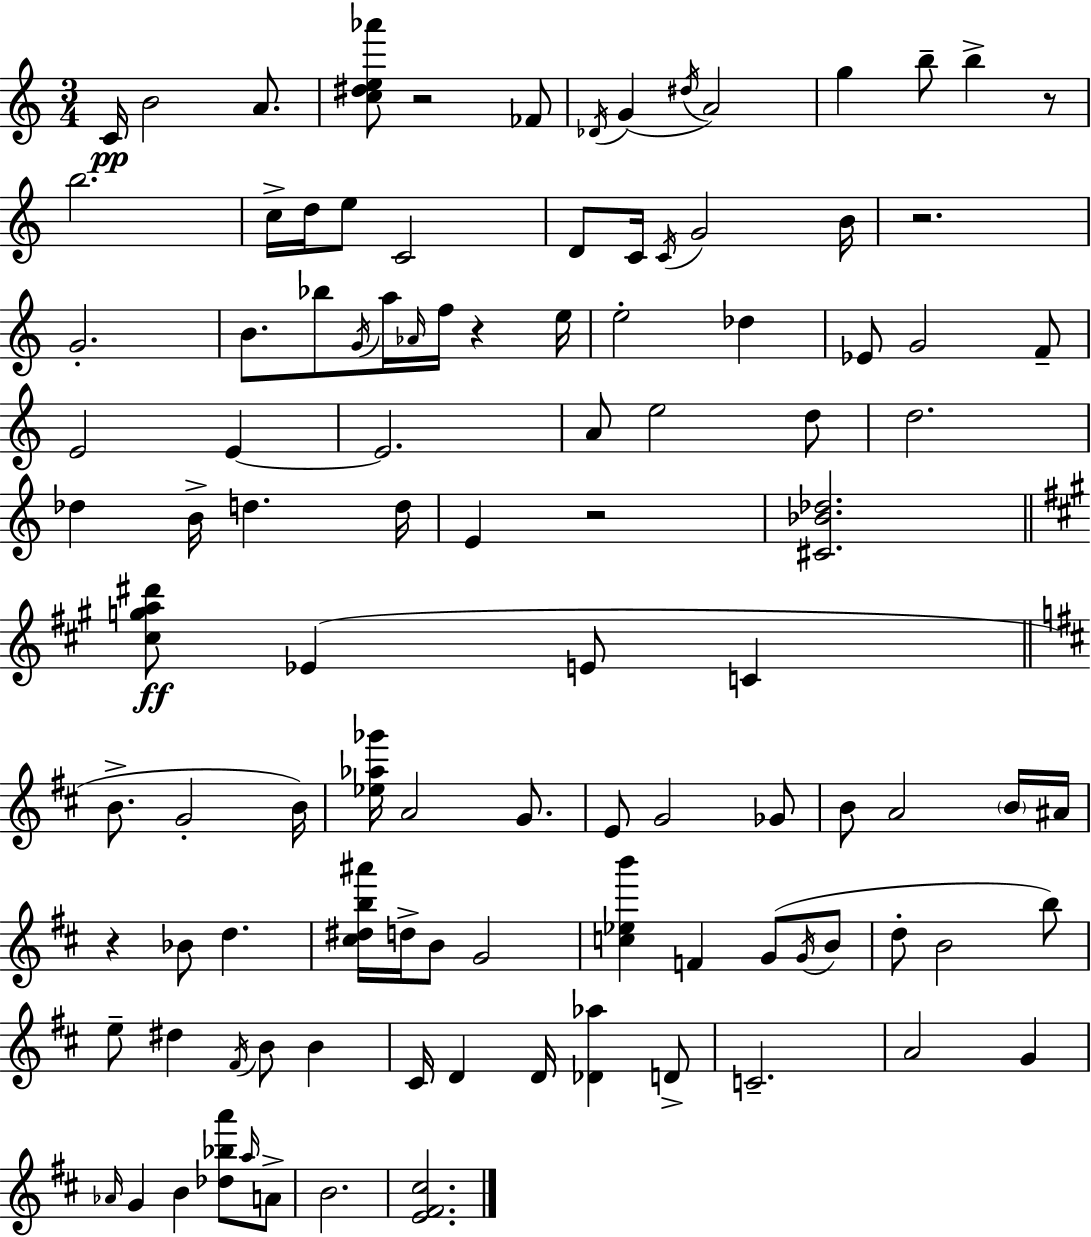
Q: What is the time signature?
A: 3/4